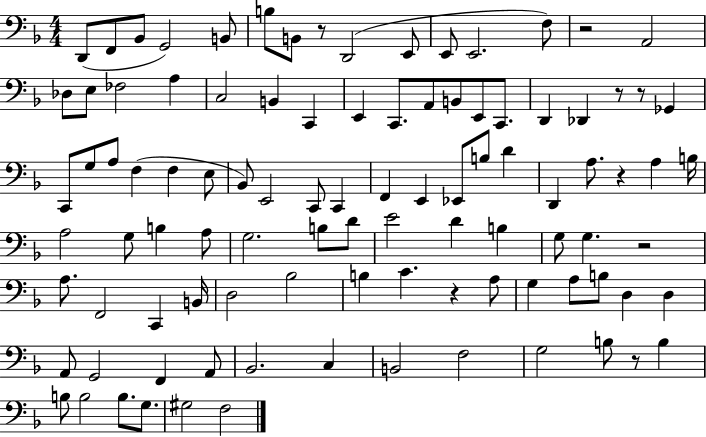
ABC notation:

X:1
T:
M:4/4
L:1/8
K:F clef=bass
(D,, F,, B,, G,,4) =B,, | =B, =B,, z (D,,4 E,, | E,, E,,6 F,) | z4 A,,4 |
_D, E, _F,4 A,2 | C,4 =B,,2 C,,2 | E,,2 C,,3/2 A,, =B,, E,, C,,3/2 | D,,2 _D,,2 z z _G,,2 |
C,, G, A, (F,2 F,2 E, | B,,) E,,4 C,, C,,2 | F,,2 E,,2 _E,, =B, D2 | D,,2 A,3/2 z2 A,2 =B,/2 |
A,4 G, =B,2 A, | G,6 =B, D | E4 D2 =B,2 | G, G,3 z4 |
A,3/2 F,,4 C,,2 =B,,/2 | D,4 B,4 | =B,2 C3 z2 A, | G,2 A, =B, D,2 D,2 |
A,, G,,4 F,,2 A,, | B,,6 C,2 | =B,,4 F,4 | G,4 =B, z =B,2 |
=B, =B,4 =B,3/2 G,3/2 | ^G,4 F,4 |]